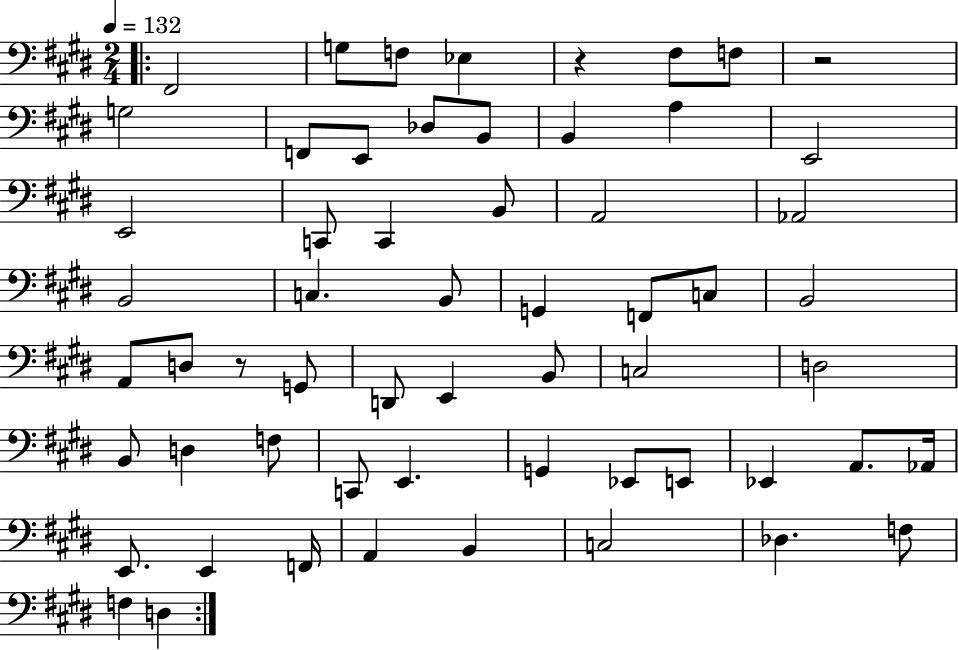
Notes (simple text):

F#2/h G3/e F3/e Eb3/q R/q F#3/e F3/e R/h G3/h F2/e E2/e Db3/e B2/e B2/q A3/q E2/h E2/h C2/e C2/q B2/e A2/h Ab2/h B2/h C3/q. B2/e G2/q F2/e C3/e B2/h A2/e D3/e R/e G2/e D2/e E2/q B2/e C3/h D3/h B2/e D3/q F3/e C2/e E2/q. G2/q Eb2/e E2/e Eb2/q A2/e. Ab2/s E2/e. E2/q F2/s A2/q B2/q C3/h Db3/q. F3/e F3/q D3/q